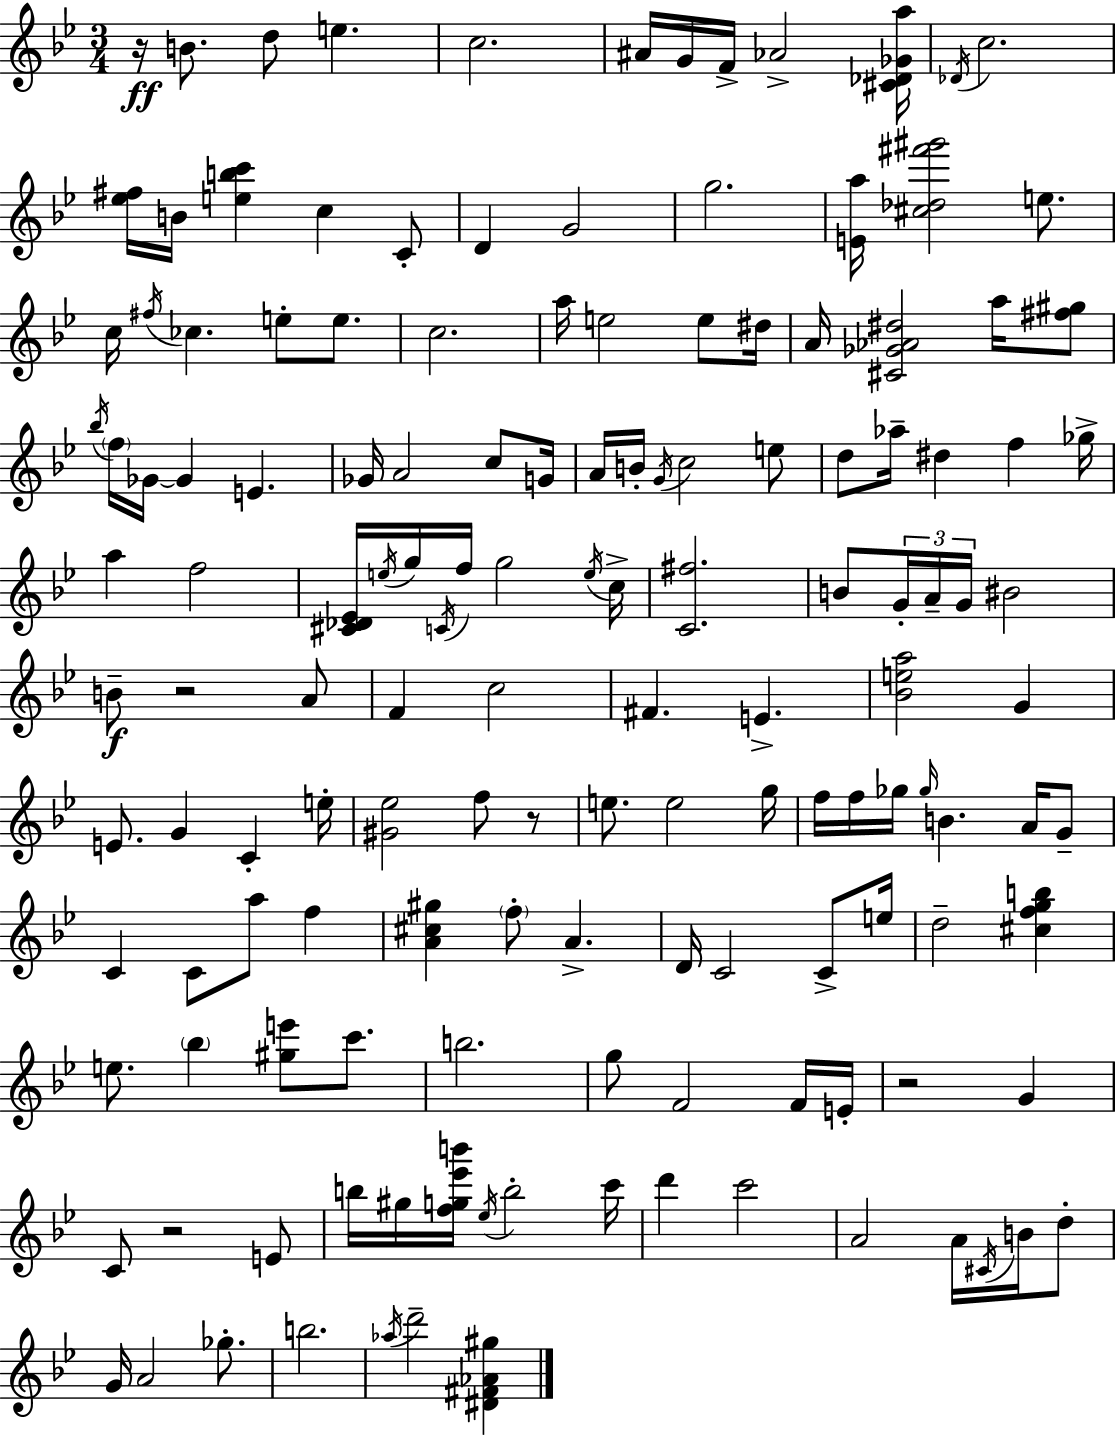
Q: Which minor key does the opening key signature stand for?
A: G minor